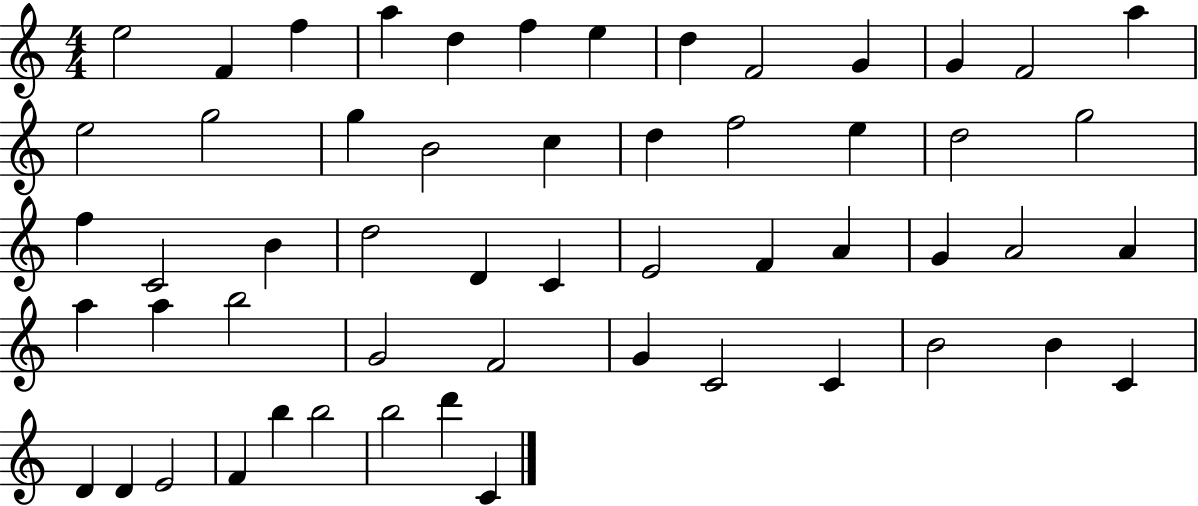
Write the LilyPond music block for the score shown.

{
  \clef treble
  \numericTimeSignature
  \time 4/4
  \key c \major
  e''2 f'4 f''4 | a''4 d''4 f''4 e''4 | d''4 f'2 g'4 | g'4 f'2 a''4 | \break e''2 g''2 | g''4 b'2 c''4 | d''4 f''2 e''4 | d''2 g''2 | \break f''4 c'2 b'4 | d''2 d'4 c'4 | e'2 f'4 a'4 | g'4 a'2 a'4 | \break a''4 a''4 b''2 | g'2 f'2 | g'4 c'2 c'4 | b'2 b'4 c'4 | \break d'4 d'4 e'2 | f'4 b''4 b''2 | b''2 d'''4 c'4 | \bar "|."
}